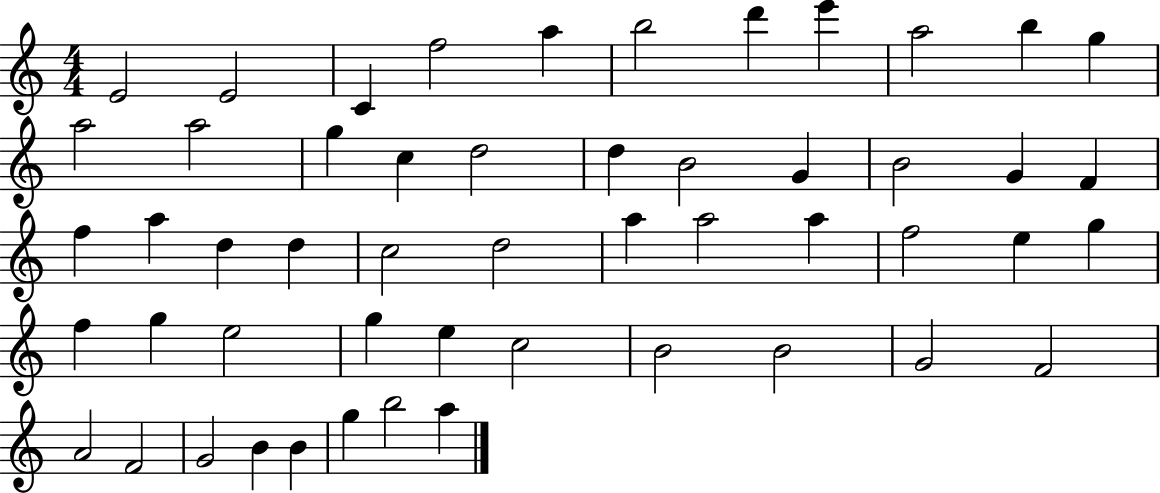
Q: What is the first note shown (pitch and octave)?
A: E4